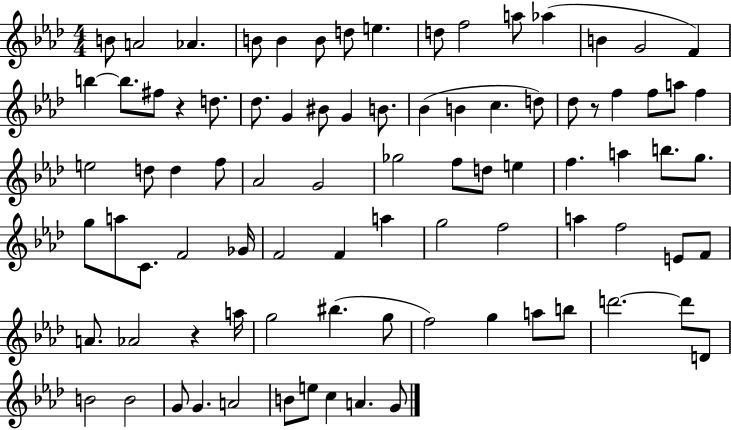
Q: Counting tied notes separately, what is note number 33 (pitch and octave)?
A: F5